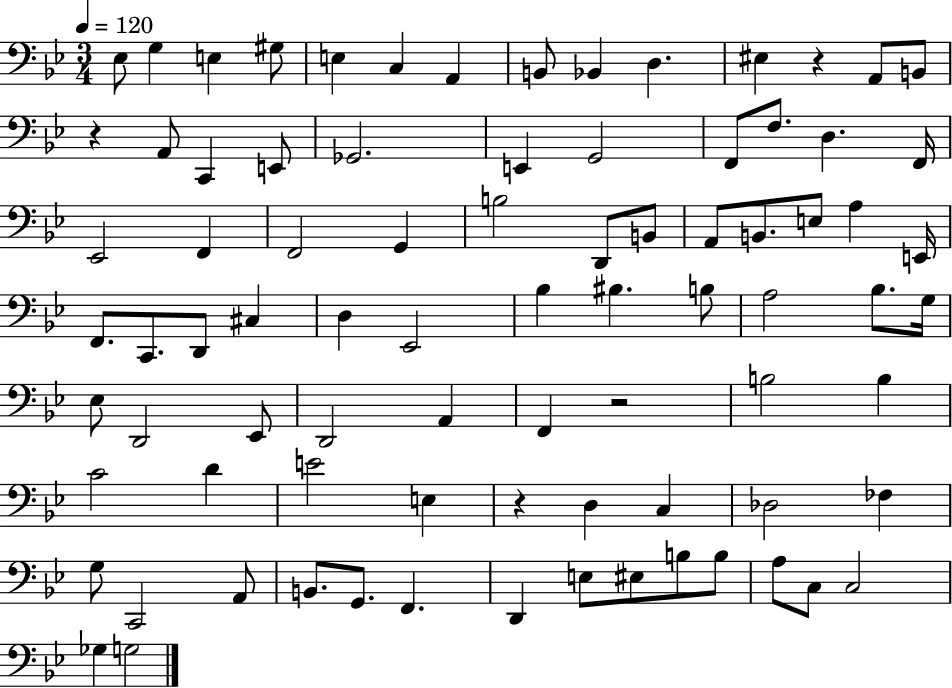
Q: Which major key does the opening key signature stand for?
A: Bb major